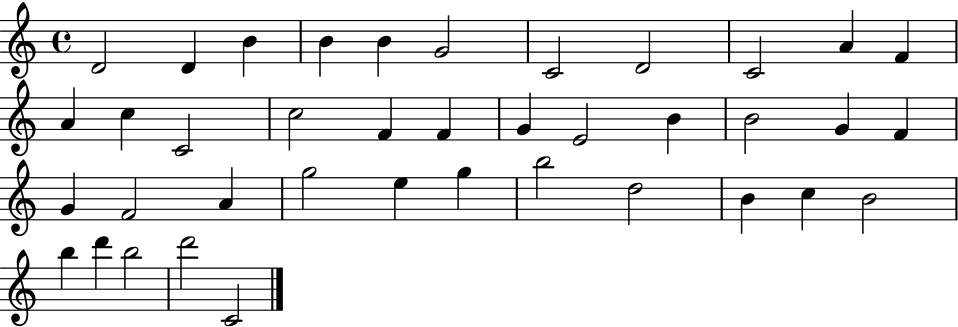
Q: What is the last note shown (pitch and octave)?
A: C4